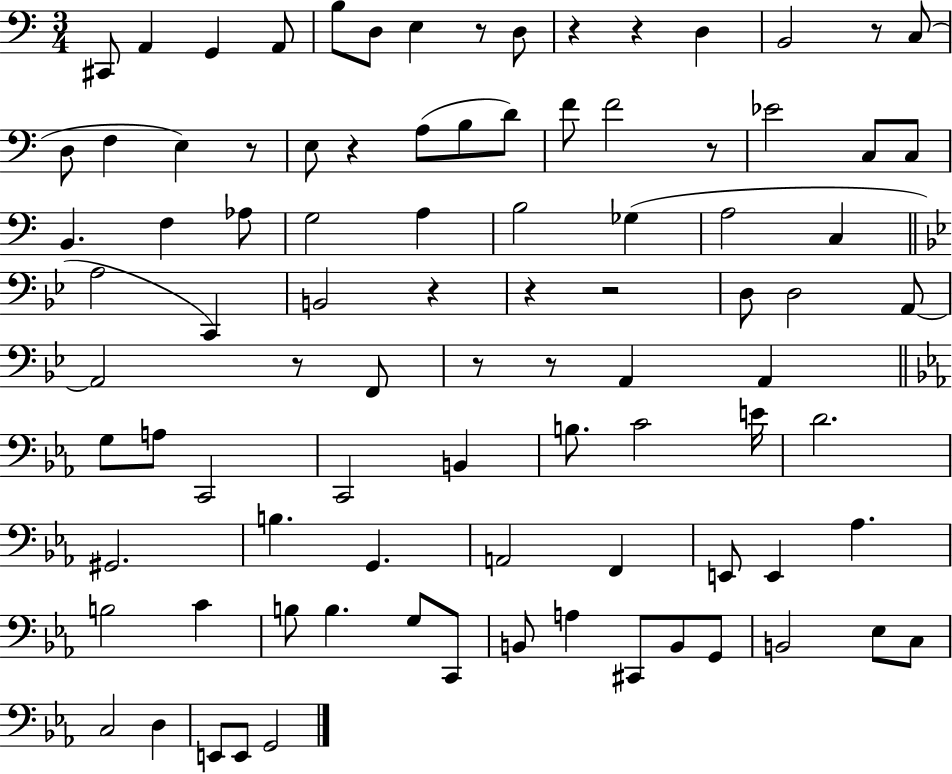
C#2/e A2/q G2/q A2/e B3/e D3/e E3/q R/e D3/e R/q R/q D3/q B2/h R/e C3/e D3/e F3/q E3/q R/e E3/e R/q A3/e B3/e D4/e F4/e F4/h R/e Eb4/h C3/e C3/e B2/q. F3/q Ab3/e G3/h A3/q B3/h Gb3/q A3/h C3/q A3/h C2/q B2/h R/q R/q R/h D3/e D3/h A2/e A2/h R/e F2/e R/e R/e A2/q A2/q G3/e A3/e C2/h C2/h B2/q B3/e. C4/h E4/s D4/h. G#2/h. B3/q. G2/q. A2/h F2/q E2/e E2/q Ab3/q. B3/h C4/q B3/e B3/q. G3/e C2/e B2/e A3/q C#2/e B2/e G2/e B2/h Eb3/e C3/e C3/h D3/q E2/e E2/e G2/h